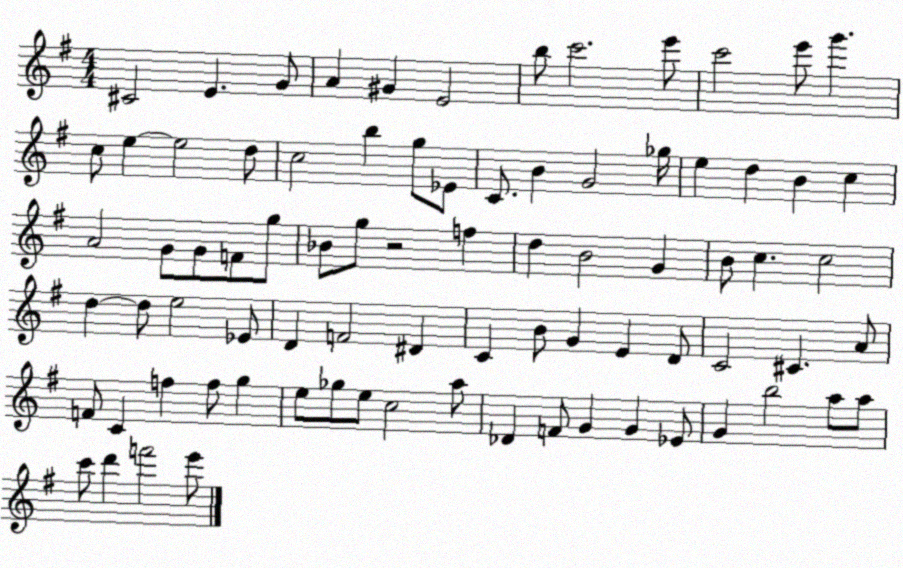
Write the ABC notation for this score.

X:1
T:
M:4/4
L:1/8
K:G
^C4 E3 G | A2 ^G2 E4 | b c'6 e' | c'4 e' g'3 |
c e2- e4 d | c4 b2 g _E | C3/2 B2 G4 _g/2 | e2 d2 B2 c2 |
A4 G G =F g | _B g z4 =f2 | d2 B4 G2 | B c3 c4 |
d2- d e4 _E | D2 =F4 ^D2 | C2 B G2 E2 D | C4 ^C3 A |
=F C2 =f2 =f g2 | e _g e c4 a | _D2 =F G2 G2 _E | G2 b4 a a |
c' d'2 =f'4 e' |]